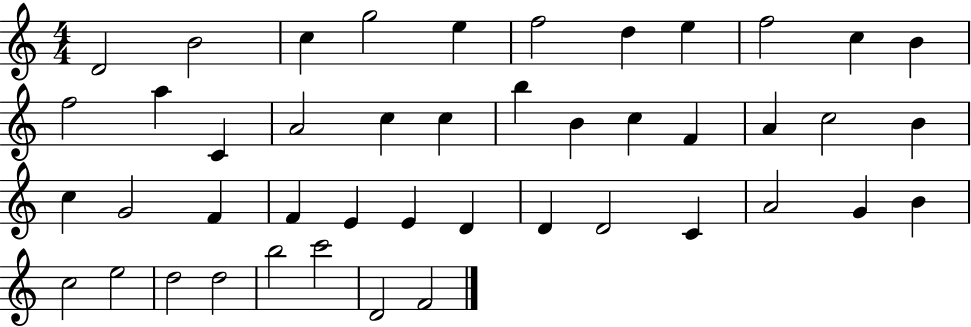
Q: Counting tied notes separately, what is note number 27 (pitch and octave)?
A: F4